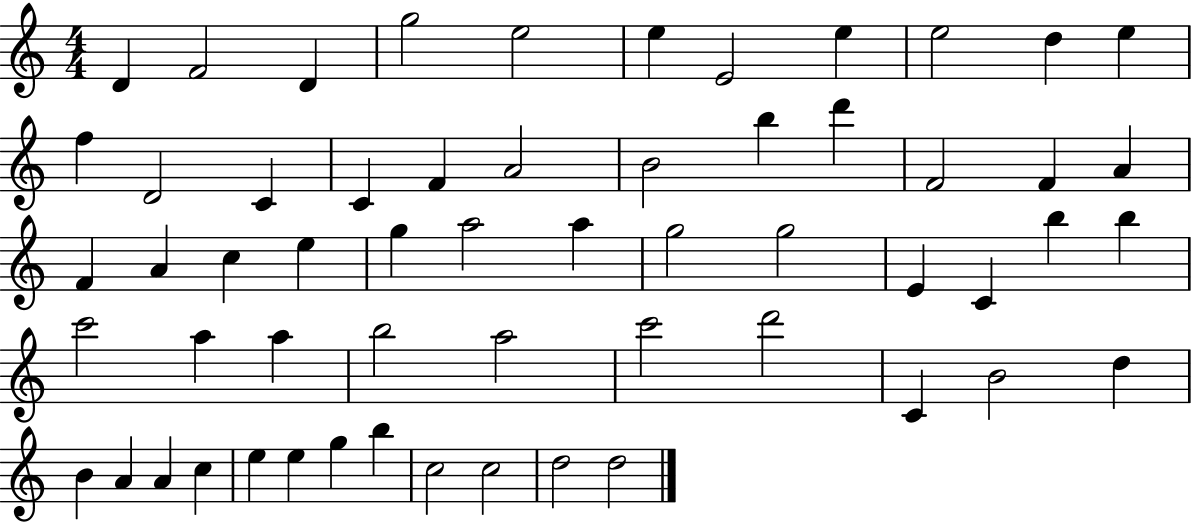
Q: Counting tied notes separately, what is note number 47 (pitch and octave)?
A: B4